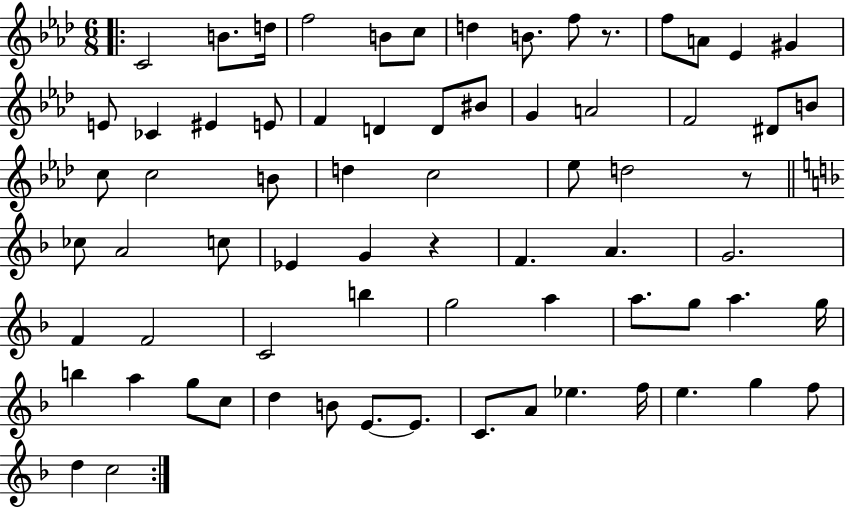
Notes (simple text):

C4/h B4/e. D5/s F5/h B4/e C5/e D5/q B4/e. F5/e R/e. F5/e A4/e Eb4/q G#4/q E4/e Cb4/q E#4/q E4/e F4/q D4/q D4/e B#4/e G4/q A4/h F4/h D#4/e B4/e C5/e C5/h B4/e D5/q C5/h Eb5/e D5/h R/e Cb5/e A4/h C5/e Eb4/q G4/q R/q F4/q. A4/q. G4/h. F4/q F4/h C4/h B5/q G5/h A5/q A5/e. G5/e A5/q. G5/s B5/q A5/q G5/e C5/e D5/q B4/e E4/e. E4/e. C4/e. A4/e Eb5/q. F5/s E5/q. G5/q F5/e D5/q C5/h